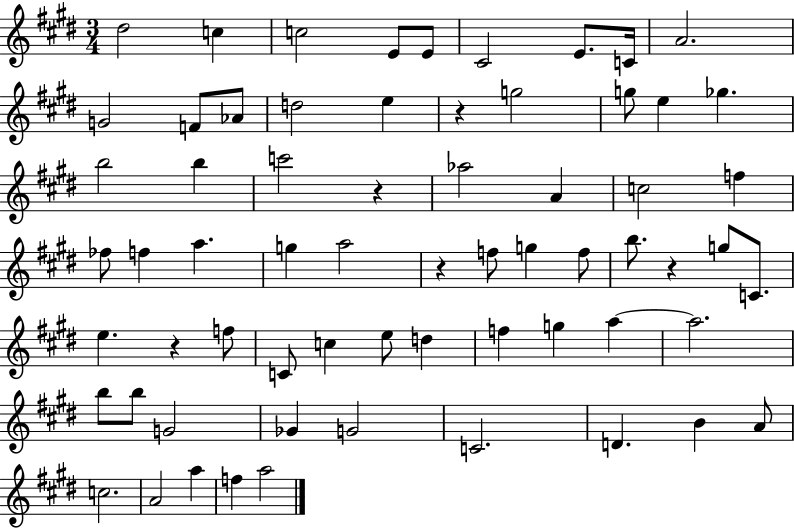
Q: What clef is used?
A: treble